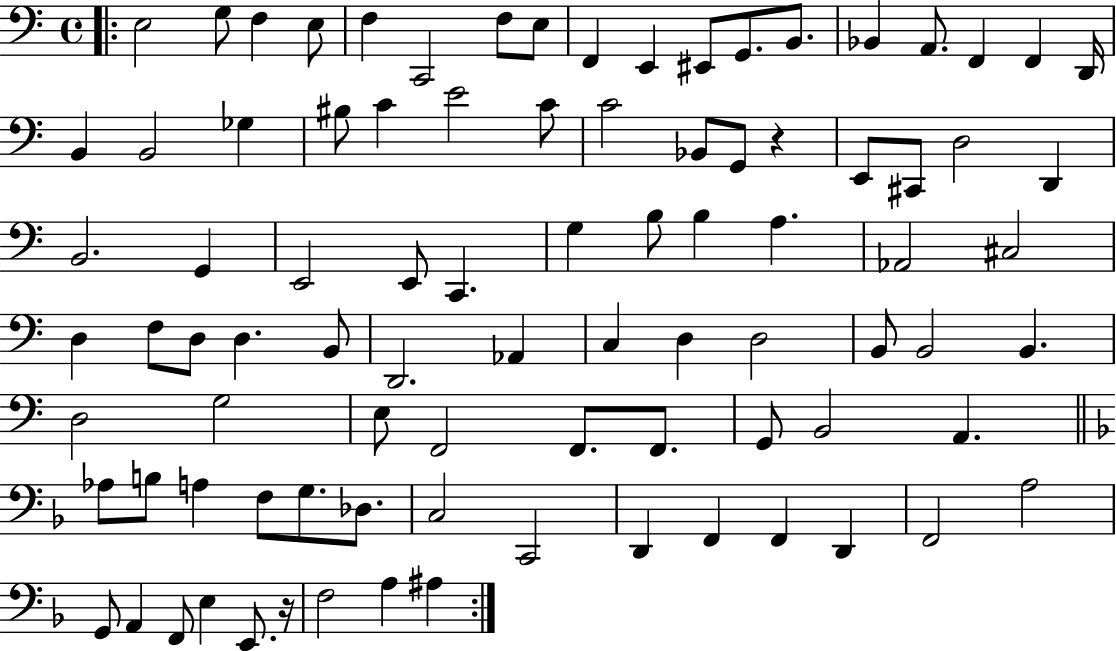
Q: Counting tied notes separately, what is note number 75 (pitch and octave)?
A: F2